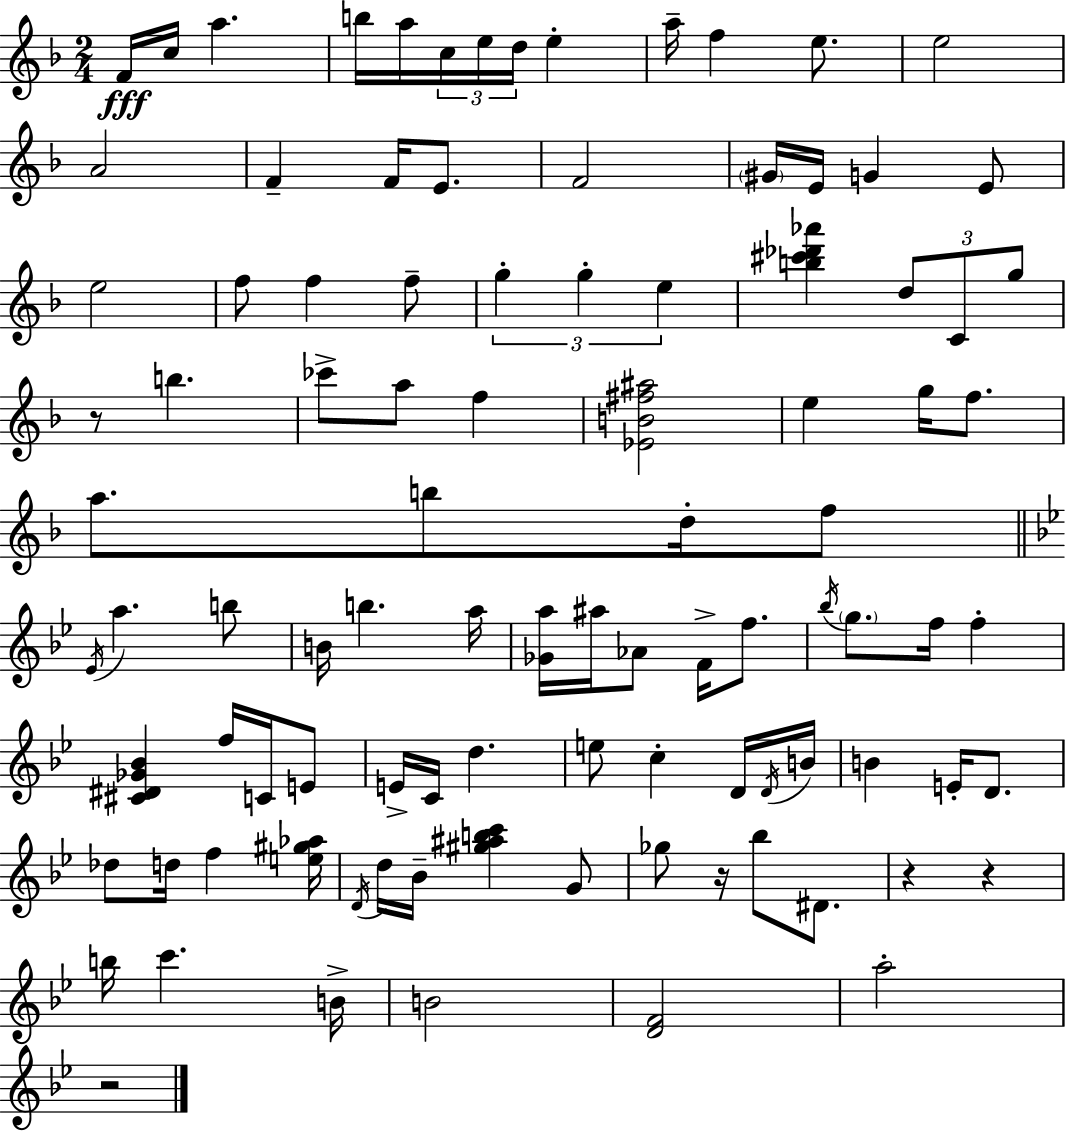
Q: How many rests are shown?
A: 5